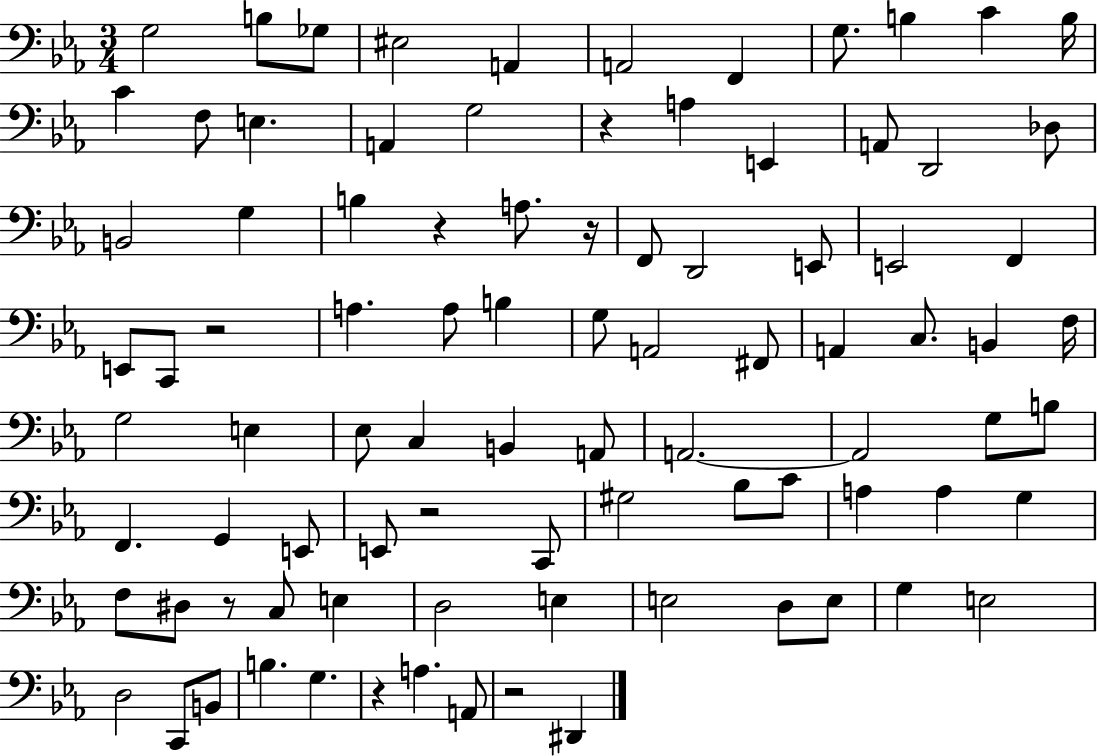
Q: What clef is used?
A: bass